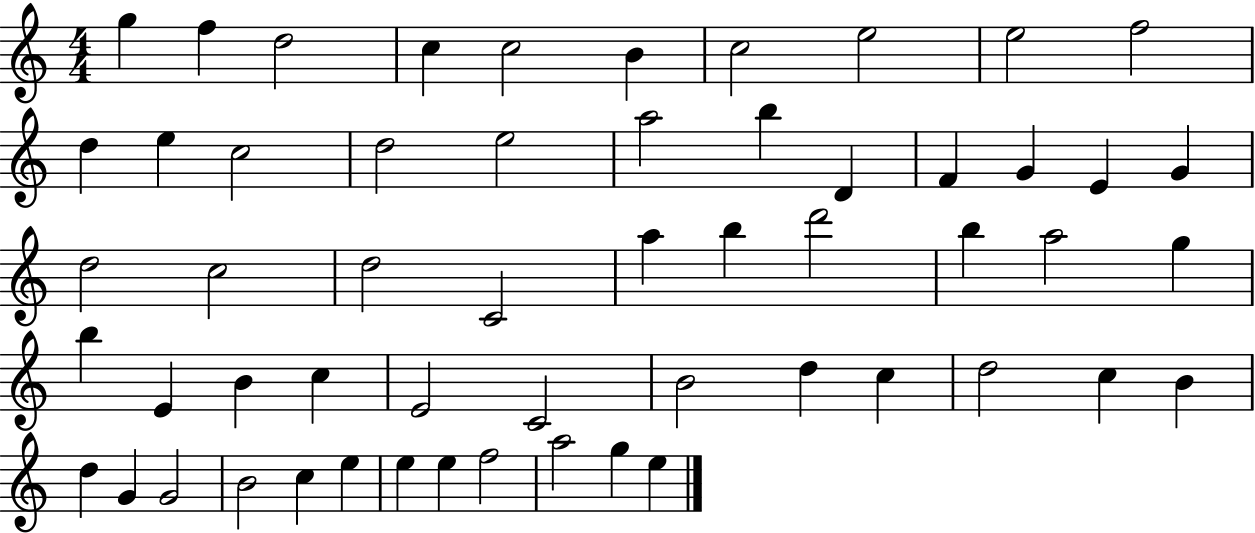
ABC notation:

X:1
T:
M:4/4
L:1/8
K:C
g2 f2 d4 | c2 c4 B2 | c4 e4 | e4 f4 |
d2 e2 c4 | d4 e4 | a4 b2 D2 | F2 G2 E2 G2 |
d4 c4 | d4 C4 | a2 b2 d'4 | b2 a4 g2 |
b2 E2 B2 c2 | E4 C4 | B4 d2 c2 | d4 c2 B2 |
d2 G2 G4 | B4 c2 e2 | e2 e2 f4 | a4 g2 e2 |]